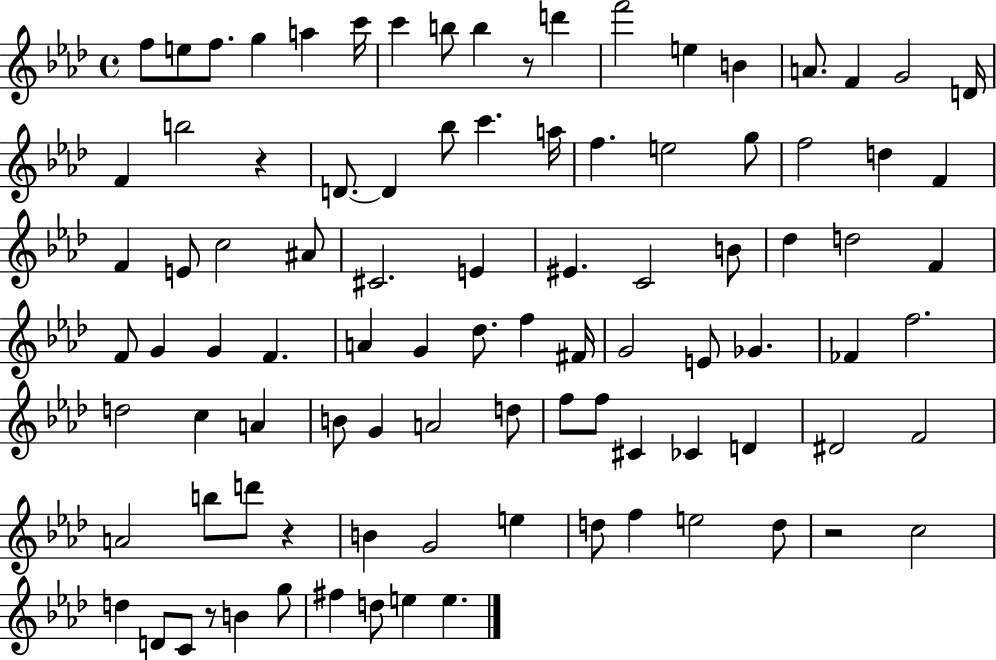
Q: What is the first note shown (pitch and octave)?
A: F5